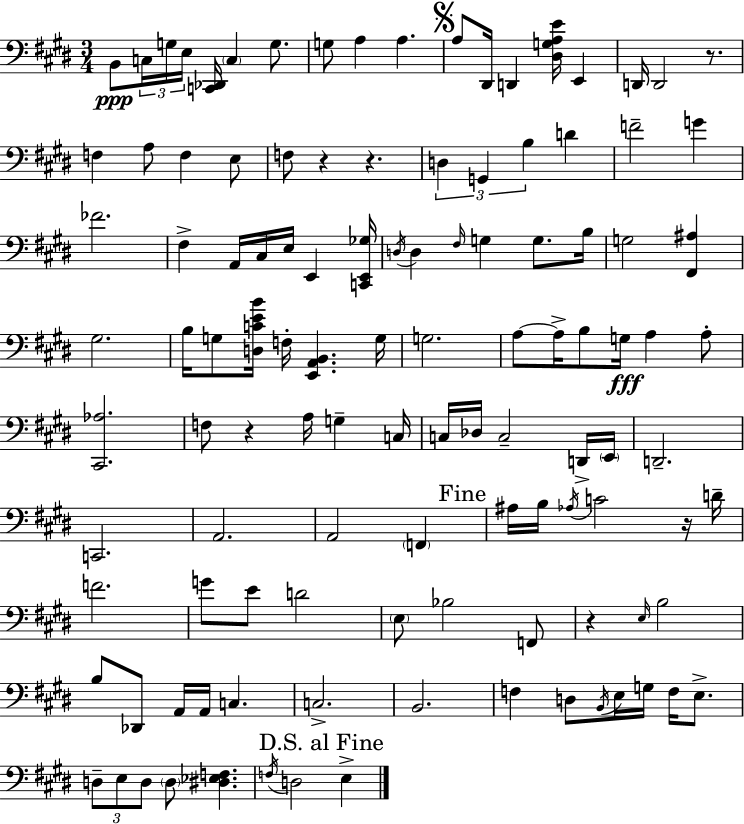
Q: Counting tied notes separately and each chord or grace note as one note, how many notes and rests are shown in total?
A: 114